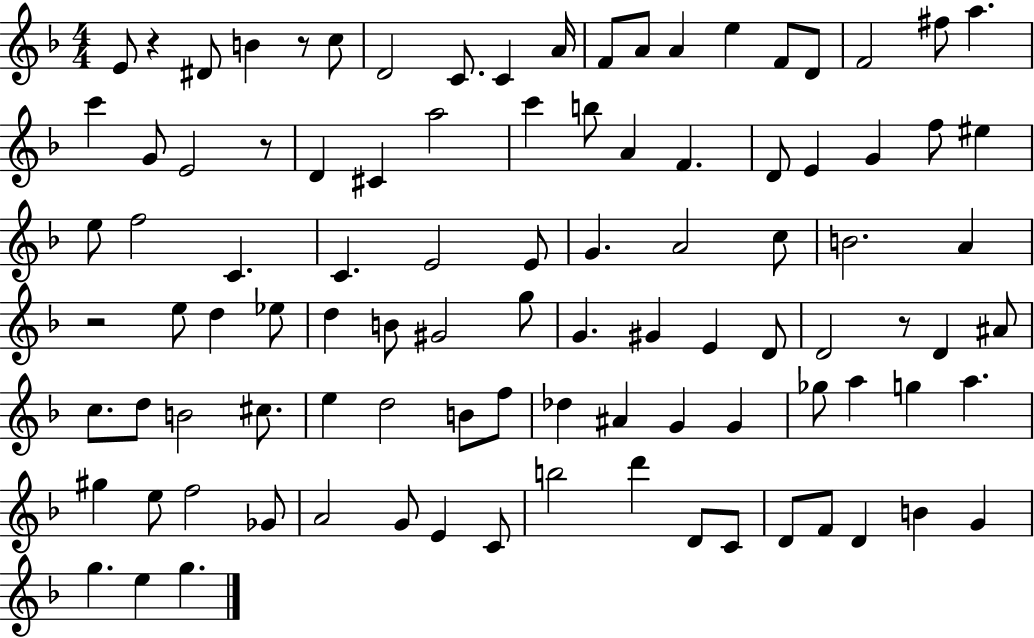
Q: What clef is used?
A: treble